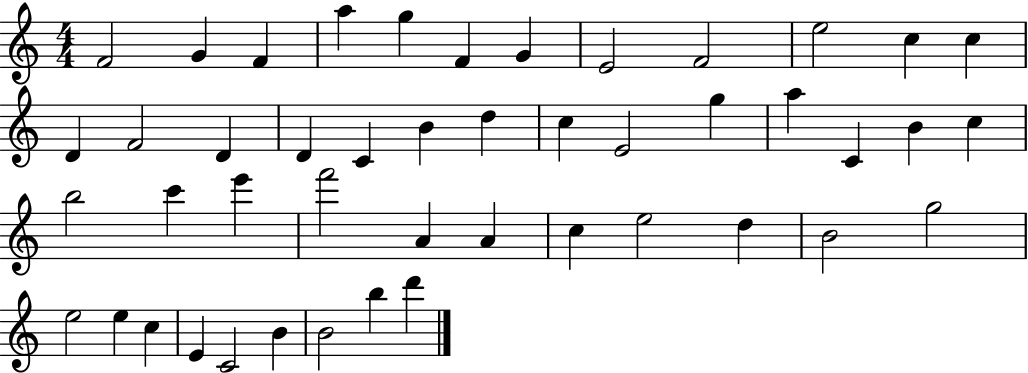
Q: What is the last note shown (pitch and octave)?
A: D6